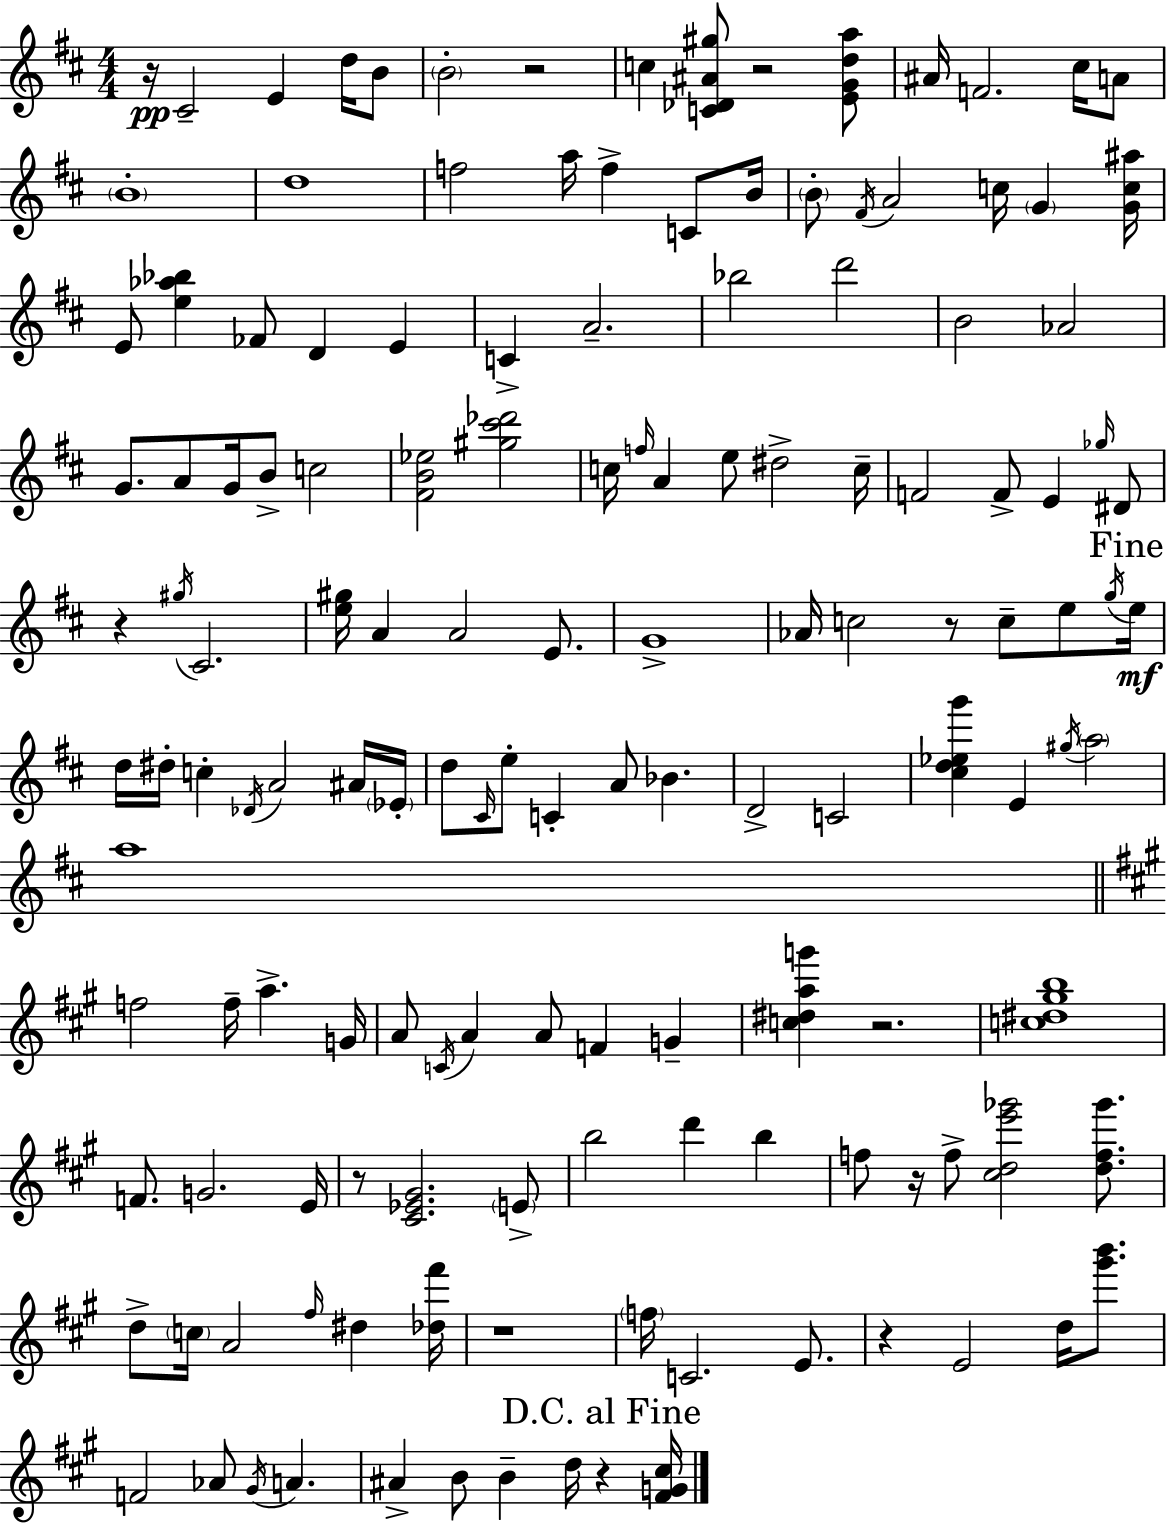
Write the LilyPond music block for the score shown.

{
  \clef treble
  \numericTimeSignature
  \time 4/4
  \key d \major
  r16\pp cis'2-- e'4 d''16 b'8 | \parenthesize b'2-. r2 | c''4 <c' des' ais' gis''>8 r2 <e' g' d'' a''>8 | ais'16 f'2. cis''16 a'8 | \break \parenthesize b'1-. | d''1 | f''2 a''16 f''4-> c'8 b'16 | \parenthesize b'8-. \acciaccatura { fis'16 } a'2 c''16 \parenthesize g'4 <g' c'' ais''>16 | \break e'8 <e'' aes'' bes''>4 fes'8 d'4 e'4 | c'4-> a'2.-- | bes''2 d'''2 | b'2 aes'2 | \break g'8. a'8 g'16 b'8-> c''2 | <fis' b' ees''>2 <gis'' cis''' des'''>2 | c''16 \grace { f''16 } a'4 e''8 dis''2-> c''16-- | f'2 f'8-> e'4 \grace { ges''16 } dis'8 | \break r4 \acciaccatura { gis''16 } cis'2. | <e'' gis''>16 a'4 a'2 e'8. | g'1-> | aes'16 c''2 r8 c''8-- e''8 \acciaccatura { g''16 } e''16\mf | \break \once \override Score.RehearsalMark.break-visibility = #begin-of-line-invisible \once \override Score.RehearsalMark.self-alignment-X = #RIGHT \mark "Fine" d''16 dis''16-. c''4-. \acciaccatura { des'16 } a'2 ais'16 \parenthesize ees'16-. | d''8 \grace { cis'16 } e''8-. c'4-. a'8 bes'4. | d'2-> c'2 | <cis'' d'' ees'' g'''>4 e'4 \acciaccatura { gis''16 } \parenthesize a''2 | \break a''1 | \bar "||" \break \key a \major f''2 f''16-- a''4.-> g'16 | a'8 \acciaccatura { c'16 } a'4 a'8 f'4 g'4-- | <c'' dis'' a'' g'''>4 r2. | <c'' dis'' gis'' b''>1 | \break f'8. g'2. e'16 | r8 <cis' ees' gis'>2. \parenthesize e'8-> | b''2 d'''4 b''4 | f''8 r16 f''8-> <cis'' d'' e''' ges'''>2 <d'' f'' ges'''>8. | \break d''8-> \parenthesize c''16 a'2 \grace { fis''16 } dis''4 <des'' fis'''>16 | r1 | \parenthesize f''16 c'2. e'8. | r4 e'2 d''16 <gis''' b'''>8. | \break f'2 aes'8 \acciaccatura { gis'16 } a'4. | ais'4-> b'8 b'4-- d''16 r4 <fis' g' cis''>16 | \once \override Score.RehearsalMark.break-visibility = #begin-of-line-invisible \once \override Score.RehearsalMark.self-alignment-X = #RIGHT \mark "D.C. al Fine" \bar "|."
}